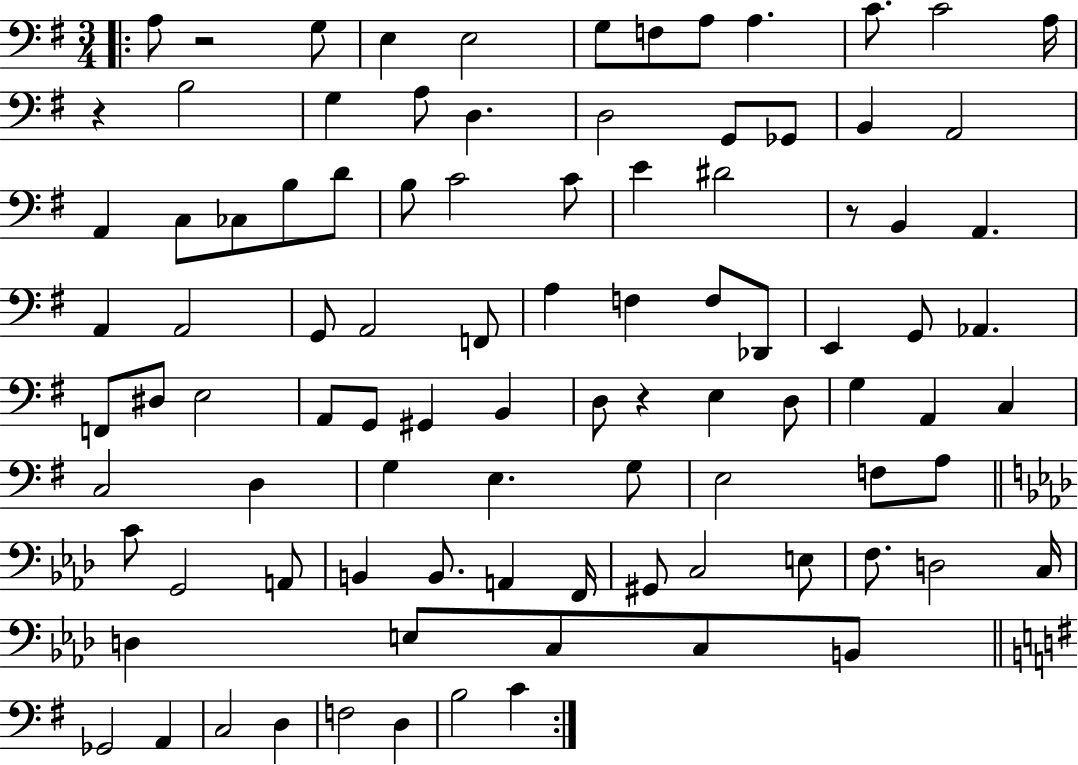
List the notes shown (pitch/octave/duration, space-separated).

A3/e R/h G3/e E3/q E3/h G3/e F3/e A3/e A3/q. C4/e. C4/h A3/s R/q B3/h G3/q A3/e D3/q. D3/h G2/e Gb2/e B2/q A2/h A2/q C3/e Cb3/e B3/e D4/e B3/e C4/h C4/e E4/q D#4/h R/e B2/q A2/q. A2/q A2/h G2/e A2/h F2/e A3/q F3/q F3/e Db2/e E2/q G2/e Ab2/q. F2/e D#3/e E3/h A2/e G2/e G#2/q B2/q D3/e R/q E3/q D3/e G3/q A2/q C3/q C3/h D3/q G3/q E3/q. G3/e E3/h F3/e A3/e C4/e G2/h A2/e B2/q B2/e. A2/q F2/s G#2/e C3/h E3/e F3/e. D3/h C3/s D3/q E3/e C3/e C3/e B2/e Gb2/h A2/q C3/h D3/q F3/h D3/q B3/h C4/q